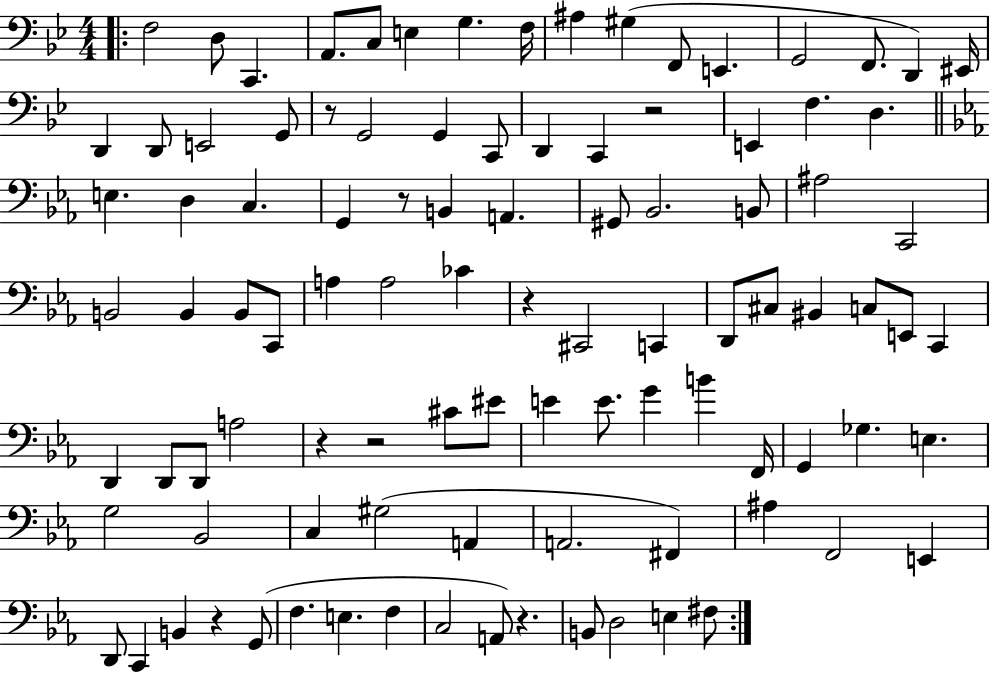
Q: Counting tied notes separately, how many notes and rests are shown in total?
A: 99